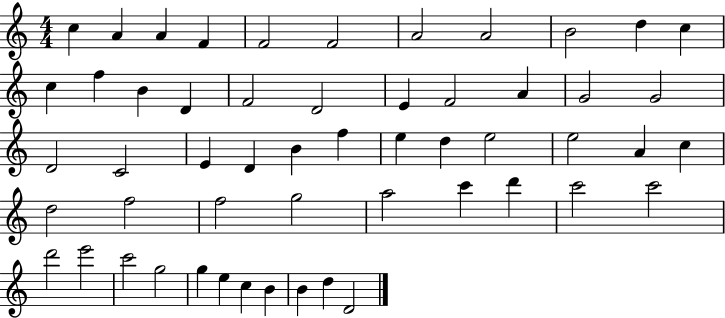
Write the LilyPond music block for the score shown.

{
  \clef treble
  \numericTimeSignature
  \time 4/4
  \key c \major
  c''4 a'4 a'4 f'4 | f'2 f'2 | a'2 a'2 | b'2 d''4 c''4 | \break c''4 f''4 b'4 d'4 | f'2 d'2 | e'4 f'2 a'4 | g'2 g'2 | \break d'2 c'2 | e'4 d'4 b'4 f''4 | e''4 d''4 e''2 | e''2 a'4 c''4 | \break d''2 f''2 | f''2 g''2 | a''2 c'''4 d'''4 | c'''2 c'''2 | \break d'''2 e'''2 | c'''2 g''2 | g''4 e''4 c''4 b'4 | b'4 d''4 d'2 | \break \bar "|."
}